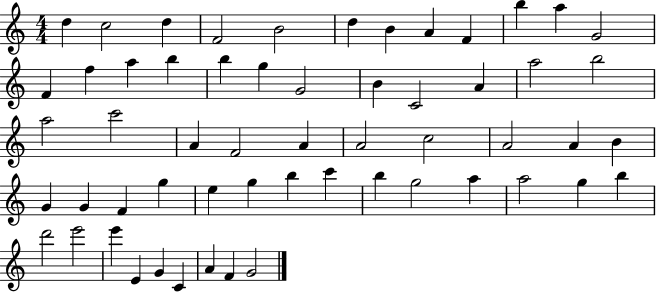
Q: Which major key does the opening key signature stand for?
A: C major